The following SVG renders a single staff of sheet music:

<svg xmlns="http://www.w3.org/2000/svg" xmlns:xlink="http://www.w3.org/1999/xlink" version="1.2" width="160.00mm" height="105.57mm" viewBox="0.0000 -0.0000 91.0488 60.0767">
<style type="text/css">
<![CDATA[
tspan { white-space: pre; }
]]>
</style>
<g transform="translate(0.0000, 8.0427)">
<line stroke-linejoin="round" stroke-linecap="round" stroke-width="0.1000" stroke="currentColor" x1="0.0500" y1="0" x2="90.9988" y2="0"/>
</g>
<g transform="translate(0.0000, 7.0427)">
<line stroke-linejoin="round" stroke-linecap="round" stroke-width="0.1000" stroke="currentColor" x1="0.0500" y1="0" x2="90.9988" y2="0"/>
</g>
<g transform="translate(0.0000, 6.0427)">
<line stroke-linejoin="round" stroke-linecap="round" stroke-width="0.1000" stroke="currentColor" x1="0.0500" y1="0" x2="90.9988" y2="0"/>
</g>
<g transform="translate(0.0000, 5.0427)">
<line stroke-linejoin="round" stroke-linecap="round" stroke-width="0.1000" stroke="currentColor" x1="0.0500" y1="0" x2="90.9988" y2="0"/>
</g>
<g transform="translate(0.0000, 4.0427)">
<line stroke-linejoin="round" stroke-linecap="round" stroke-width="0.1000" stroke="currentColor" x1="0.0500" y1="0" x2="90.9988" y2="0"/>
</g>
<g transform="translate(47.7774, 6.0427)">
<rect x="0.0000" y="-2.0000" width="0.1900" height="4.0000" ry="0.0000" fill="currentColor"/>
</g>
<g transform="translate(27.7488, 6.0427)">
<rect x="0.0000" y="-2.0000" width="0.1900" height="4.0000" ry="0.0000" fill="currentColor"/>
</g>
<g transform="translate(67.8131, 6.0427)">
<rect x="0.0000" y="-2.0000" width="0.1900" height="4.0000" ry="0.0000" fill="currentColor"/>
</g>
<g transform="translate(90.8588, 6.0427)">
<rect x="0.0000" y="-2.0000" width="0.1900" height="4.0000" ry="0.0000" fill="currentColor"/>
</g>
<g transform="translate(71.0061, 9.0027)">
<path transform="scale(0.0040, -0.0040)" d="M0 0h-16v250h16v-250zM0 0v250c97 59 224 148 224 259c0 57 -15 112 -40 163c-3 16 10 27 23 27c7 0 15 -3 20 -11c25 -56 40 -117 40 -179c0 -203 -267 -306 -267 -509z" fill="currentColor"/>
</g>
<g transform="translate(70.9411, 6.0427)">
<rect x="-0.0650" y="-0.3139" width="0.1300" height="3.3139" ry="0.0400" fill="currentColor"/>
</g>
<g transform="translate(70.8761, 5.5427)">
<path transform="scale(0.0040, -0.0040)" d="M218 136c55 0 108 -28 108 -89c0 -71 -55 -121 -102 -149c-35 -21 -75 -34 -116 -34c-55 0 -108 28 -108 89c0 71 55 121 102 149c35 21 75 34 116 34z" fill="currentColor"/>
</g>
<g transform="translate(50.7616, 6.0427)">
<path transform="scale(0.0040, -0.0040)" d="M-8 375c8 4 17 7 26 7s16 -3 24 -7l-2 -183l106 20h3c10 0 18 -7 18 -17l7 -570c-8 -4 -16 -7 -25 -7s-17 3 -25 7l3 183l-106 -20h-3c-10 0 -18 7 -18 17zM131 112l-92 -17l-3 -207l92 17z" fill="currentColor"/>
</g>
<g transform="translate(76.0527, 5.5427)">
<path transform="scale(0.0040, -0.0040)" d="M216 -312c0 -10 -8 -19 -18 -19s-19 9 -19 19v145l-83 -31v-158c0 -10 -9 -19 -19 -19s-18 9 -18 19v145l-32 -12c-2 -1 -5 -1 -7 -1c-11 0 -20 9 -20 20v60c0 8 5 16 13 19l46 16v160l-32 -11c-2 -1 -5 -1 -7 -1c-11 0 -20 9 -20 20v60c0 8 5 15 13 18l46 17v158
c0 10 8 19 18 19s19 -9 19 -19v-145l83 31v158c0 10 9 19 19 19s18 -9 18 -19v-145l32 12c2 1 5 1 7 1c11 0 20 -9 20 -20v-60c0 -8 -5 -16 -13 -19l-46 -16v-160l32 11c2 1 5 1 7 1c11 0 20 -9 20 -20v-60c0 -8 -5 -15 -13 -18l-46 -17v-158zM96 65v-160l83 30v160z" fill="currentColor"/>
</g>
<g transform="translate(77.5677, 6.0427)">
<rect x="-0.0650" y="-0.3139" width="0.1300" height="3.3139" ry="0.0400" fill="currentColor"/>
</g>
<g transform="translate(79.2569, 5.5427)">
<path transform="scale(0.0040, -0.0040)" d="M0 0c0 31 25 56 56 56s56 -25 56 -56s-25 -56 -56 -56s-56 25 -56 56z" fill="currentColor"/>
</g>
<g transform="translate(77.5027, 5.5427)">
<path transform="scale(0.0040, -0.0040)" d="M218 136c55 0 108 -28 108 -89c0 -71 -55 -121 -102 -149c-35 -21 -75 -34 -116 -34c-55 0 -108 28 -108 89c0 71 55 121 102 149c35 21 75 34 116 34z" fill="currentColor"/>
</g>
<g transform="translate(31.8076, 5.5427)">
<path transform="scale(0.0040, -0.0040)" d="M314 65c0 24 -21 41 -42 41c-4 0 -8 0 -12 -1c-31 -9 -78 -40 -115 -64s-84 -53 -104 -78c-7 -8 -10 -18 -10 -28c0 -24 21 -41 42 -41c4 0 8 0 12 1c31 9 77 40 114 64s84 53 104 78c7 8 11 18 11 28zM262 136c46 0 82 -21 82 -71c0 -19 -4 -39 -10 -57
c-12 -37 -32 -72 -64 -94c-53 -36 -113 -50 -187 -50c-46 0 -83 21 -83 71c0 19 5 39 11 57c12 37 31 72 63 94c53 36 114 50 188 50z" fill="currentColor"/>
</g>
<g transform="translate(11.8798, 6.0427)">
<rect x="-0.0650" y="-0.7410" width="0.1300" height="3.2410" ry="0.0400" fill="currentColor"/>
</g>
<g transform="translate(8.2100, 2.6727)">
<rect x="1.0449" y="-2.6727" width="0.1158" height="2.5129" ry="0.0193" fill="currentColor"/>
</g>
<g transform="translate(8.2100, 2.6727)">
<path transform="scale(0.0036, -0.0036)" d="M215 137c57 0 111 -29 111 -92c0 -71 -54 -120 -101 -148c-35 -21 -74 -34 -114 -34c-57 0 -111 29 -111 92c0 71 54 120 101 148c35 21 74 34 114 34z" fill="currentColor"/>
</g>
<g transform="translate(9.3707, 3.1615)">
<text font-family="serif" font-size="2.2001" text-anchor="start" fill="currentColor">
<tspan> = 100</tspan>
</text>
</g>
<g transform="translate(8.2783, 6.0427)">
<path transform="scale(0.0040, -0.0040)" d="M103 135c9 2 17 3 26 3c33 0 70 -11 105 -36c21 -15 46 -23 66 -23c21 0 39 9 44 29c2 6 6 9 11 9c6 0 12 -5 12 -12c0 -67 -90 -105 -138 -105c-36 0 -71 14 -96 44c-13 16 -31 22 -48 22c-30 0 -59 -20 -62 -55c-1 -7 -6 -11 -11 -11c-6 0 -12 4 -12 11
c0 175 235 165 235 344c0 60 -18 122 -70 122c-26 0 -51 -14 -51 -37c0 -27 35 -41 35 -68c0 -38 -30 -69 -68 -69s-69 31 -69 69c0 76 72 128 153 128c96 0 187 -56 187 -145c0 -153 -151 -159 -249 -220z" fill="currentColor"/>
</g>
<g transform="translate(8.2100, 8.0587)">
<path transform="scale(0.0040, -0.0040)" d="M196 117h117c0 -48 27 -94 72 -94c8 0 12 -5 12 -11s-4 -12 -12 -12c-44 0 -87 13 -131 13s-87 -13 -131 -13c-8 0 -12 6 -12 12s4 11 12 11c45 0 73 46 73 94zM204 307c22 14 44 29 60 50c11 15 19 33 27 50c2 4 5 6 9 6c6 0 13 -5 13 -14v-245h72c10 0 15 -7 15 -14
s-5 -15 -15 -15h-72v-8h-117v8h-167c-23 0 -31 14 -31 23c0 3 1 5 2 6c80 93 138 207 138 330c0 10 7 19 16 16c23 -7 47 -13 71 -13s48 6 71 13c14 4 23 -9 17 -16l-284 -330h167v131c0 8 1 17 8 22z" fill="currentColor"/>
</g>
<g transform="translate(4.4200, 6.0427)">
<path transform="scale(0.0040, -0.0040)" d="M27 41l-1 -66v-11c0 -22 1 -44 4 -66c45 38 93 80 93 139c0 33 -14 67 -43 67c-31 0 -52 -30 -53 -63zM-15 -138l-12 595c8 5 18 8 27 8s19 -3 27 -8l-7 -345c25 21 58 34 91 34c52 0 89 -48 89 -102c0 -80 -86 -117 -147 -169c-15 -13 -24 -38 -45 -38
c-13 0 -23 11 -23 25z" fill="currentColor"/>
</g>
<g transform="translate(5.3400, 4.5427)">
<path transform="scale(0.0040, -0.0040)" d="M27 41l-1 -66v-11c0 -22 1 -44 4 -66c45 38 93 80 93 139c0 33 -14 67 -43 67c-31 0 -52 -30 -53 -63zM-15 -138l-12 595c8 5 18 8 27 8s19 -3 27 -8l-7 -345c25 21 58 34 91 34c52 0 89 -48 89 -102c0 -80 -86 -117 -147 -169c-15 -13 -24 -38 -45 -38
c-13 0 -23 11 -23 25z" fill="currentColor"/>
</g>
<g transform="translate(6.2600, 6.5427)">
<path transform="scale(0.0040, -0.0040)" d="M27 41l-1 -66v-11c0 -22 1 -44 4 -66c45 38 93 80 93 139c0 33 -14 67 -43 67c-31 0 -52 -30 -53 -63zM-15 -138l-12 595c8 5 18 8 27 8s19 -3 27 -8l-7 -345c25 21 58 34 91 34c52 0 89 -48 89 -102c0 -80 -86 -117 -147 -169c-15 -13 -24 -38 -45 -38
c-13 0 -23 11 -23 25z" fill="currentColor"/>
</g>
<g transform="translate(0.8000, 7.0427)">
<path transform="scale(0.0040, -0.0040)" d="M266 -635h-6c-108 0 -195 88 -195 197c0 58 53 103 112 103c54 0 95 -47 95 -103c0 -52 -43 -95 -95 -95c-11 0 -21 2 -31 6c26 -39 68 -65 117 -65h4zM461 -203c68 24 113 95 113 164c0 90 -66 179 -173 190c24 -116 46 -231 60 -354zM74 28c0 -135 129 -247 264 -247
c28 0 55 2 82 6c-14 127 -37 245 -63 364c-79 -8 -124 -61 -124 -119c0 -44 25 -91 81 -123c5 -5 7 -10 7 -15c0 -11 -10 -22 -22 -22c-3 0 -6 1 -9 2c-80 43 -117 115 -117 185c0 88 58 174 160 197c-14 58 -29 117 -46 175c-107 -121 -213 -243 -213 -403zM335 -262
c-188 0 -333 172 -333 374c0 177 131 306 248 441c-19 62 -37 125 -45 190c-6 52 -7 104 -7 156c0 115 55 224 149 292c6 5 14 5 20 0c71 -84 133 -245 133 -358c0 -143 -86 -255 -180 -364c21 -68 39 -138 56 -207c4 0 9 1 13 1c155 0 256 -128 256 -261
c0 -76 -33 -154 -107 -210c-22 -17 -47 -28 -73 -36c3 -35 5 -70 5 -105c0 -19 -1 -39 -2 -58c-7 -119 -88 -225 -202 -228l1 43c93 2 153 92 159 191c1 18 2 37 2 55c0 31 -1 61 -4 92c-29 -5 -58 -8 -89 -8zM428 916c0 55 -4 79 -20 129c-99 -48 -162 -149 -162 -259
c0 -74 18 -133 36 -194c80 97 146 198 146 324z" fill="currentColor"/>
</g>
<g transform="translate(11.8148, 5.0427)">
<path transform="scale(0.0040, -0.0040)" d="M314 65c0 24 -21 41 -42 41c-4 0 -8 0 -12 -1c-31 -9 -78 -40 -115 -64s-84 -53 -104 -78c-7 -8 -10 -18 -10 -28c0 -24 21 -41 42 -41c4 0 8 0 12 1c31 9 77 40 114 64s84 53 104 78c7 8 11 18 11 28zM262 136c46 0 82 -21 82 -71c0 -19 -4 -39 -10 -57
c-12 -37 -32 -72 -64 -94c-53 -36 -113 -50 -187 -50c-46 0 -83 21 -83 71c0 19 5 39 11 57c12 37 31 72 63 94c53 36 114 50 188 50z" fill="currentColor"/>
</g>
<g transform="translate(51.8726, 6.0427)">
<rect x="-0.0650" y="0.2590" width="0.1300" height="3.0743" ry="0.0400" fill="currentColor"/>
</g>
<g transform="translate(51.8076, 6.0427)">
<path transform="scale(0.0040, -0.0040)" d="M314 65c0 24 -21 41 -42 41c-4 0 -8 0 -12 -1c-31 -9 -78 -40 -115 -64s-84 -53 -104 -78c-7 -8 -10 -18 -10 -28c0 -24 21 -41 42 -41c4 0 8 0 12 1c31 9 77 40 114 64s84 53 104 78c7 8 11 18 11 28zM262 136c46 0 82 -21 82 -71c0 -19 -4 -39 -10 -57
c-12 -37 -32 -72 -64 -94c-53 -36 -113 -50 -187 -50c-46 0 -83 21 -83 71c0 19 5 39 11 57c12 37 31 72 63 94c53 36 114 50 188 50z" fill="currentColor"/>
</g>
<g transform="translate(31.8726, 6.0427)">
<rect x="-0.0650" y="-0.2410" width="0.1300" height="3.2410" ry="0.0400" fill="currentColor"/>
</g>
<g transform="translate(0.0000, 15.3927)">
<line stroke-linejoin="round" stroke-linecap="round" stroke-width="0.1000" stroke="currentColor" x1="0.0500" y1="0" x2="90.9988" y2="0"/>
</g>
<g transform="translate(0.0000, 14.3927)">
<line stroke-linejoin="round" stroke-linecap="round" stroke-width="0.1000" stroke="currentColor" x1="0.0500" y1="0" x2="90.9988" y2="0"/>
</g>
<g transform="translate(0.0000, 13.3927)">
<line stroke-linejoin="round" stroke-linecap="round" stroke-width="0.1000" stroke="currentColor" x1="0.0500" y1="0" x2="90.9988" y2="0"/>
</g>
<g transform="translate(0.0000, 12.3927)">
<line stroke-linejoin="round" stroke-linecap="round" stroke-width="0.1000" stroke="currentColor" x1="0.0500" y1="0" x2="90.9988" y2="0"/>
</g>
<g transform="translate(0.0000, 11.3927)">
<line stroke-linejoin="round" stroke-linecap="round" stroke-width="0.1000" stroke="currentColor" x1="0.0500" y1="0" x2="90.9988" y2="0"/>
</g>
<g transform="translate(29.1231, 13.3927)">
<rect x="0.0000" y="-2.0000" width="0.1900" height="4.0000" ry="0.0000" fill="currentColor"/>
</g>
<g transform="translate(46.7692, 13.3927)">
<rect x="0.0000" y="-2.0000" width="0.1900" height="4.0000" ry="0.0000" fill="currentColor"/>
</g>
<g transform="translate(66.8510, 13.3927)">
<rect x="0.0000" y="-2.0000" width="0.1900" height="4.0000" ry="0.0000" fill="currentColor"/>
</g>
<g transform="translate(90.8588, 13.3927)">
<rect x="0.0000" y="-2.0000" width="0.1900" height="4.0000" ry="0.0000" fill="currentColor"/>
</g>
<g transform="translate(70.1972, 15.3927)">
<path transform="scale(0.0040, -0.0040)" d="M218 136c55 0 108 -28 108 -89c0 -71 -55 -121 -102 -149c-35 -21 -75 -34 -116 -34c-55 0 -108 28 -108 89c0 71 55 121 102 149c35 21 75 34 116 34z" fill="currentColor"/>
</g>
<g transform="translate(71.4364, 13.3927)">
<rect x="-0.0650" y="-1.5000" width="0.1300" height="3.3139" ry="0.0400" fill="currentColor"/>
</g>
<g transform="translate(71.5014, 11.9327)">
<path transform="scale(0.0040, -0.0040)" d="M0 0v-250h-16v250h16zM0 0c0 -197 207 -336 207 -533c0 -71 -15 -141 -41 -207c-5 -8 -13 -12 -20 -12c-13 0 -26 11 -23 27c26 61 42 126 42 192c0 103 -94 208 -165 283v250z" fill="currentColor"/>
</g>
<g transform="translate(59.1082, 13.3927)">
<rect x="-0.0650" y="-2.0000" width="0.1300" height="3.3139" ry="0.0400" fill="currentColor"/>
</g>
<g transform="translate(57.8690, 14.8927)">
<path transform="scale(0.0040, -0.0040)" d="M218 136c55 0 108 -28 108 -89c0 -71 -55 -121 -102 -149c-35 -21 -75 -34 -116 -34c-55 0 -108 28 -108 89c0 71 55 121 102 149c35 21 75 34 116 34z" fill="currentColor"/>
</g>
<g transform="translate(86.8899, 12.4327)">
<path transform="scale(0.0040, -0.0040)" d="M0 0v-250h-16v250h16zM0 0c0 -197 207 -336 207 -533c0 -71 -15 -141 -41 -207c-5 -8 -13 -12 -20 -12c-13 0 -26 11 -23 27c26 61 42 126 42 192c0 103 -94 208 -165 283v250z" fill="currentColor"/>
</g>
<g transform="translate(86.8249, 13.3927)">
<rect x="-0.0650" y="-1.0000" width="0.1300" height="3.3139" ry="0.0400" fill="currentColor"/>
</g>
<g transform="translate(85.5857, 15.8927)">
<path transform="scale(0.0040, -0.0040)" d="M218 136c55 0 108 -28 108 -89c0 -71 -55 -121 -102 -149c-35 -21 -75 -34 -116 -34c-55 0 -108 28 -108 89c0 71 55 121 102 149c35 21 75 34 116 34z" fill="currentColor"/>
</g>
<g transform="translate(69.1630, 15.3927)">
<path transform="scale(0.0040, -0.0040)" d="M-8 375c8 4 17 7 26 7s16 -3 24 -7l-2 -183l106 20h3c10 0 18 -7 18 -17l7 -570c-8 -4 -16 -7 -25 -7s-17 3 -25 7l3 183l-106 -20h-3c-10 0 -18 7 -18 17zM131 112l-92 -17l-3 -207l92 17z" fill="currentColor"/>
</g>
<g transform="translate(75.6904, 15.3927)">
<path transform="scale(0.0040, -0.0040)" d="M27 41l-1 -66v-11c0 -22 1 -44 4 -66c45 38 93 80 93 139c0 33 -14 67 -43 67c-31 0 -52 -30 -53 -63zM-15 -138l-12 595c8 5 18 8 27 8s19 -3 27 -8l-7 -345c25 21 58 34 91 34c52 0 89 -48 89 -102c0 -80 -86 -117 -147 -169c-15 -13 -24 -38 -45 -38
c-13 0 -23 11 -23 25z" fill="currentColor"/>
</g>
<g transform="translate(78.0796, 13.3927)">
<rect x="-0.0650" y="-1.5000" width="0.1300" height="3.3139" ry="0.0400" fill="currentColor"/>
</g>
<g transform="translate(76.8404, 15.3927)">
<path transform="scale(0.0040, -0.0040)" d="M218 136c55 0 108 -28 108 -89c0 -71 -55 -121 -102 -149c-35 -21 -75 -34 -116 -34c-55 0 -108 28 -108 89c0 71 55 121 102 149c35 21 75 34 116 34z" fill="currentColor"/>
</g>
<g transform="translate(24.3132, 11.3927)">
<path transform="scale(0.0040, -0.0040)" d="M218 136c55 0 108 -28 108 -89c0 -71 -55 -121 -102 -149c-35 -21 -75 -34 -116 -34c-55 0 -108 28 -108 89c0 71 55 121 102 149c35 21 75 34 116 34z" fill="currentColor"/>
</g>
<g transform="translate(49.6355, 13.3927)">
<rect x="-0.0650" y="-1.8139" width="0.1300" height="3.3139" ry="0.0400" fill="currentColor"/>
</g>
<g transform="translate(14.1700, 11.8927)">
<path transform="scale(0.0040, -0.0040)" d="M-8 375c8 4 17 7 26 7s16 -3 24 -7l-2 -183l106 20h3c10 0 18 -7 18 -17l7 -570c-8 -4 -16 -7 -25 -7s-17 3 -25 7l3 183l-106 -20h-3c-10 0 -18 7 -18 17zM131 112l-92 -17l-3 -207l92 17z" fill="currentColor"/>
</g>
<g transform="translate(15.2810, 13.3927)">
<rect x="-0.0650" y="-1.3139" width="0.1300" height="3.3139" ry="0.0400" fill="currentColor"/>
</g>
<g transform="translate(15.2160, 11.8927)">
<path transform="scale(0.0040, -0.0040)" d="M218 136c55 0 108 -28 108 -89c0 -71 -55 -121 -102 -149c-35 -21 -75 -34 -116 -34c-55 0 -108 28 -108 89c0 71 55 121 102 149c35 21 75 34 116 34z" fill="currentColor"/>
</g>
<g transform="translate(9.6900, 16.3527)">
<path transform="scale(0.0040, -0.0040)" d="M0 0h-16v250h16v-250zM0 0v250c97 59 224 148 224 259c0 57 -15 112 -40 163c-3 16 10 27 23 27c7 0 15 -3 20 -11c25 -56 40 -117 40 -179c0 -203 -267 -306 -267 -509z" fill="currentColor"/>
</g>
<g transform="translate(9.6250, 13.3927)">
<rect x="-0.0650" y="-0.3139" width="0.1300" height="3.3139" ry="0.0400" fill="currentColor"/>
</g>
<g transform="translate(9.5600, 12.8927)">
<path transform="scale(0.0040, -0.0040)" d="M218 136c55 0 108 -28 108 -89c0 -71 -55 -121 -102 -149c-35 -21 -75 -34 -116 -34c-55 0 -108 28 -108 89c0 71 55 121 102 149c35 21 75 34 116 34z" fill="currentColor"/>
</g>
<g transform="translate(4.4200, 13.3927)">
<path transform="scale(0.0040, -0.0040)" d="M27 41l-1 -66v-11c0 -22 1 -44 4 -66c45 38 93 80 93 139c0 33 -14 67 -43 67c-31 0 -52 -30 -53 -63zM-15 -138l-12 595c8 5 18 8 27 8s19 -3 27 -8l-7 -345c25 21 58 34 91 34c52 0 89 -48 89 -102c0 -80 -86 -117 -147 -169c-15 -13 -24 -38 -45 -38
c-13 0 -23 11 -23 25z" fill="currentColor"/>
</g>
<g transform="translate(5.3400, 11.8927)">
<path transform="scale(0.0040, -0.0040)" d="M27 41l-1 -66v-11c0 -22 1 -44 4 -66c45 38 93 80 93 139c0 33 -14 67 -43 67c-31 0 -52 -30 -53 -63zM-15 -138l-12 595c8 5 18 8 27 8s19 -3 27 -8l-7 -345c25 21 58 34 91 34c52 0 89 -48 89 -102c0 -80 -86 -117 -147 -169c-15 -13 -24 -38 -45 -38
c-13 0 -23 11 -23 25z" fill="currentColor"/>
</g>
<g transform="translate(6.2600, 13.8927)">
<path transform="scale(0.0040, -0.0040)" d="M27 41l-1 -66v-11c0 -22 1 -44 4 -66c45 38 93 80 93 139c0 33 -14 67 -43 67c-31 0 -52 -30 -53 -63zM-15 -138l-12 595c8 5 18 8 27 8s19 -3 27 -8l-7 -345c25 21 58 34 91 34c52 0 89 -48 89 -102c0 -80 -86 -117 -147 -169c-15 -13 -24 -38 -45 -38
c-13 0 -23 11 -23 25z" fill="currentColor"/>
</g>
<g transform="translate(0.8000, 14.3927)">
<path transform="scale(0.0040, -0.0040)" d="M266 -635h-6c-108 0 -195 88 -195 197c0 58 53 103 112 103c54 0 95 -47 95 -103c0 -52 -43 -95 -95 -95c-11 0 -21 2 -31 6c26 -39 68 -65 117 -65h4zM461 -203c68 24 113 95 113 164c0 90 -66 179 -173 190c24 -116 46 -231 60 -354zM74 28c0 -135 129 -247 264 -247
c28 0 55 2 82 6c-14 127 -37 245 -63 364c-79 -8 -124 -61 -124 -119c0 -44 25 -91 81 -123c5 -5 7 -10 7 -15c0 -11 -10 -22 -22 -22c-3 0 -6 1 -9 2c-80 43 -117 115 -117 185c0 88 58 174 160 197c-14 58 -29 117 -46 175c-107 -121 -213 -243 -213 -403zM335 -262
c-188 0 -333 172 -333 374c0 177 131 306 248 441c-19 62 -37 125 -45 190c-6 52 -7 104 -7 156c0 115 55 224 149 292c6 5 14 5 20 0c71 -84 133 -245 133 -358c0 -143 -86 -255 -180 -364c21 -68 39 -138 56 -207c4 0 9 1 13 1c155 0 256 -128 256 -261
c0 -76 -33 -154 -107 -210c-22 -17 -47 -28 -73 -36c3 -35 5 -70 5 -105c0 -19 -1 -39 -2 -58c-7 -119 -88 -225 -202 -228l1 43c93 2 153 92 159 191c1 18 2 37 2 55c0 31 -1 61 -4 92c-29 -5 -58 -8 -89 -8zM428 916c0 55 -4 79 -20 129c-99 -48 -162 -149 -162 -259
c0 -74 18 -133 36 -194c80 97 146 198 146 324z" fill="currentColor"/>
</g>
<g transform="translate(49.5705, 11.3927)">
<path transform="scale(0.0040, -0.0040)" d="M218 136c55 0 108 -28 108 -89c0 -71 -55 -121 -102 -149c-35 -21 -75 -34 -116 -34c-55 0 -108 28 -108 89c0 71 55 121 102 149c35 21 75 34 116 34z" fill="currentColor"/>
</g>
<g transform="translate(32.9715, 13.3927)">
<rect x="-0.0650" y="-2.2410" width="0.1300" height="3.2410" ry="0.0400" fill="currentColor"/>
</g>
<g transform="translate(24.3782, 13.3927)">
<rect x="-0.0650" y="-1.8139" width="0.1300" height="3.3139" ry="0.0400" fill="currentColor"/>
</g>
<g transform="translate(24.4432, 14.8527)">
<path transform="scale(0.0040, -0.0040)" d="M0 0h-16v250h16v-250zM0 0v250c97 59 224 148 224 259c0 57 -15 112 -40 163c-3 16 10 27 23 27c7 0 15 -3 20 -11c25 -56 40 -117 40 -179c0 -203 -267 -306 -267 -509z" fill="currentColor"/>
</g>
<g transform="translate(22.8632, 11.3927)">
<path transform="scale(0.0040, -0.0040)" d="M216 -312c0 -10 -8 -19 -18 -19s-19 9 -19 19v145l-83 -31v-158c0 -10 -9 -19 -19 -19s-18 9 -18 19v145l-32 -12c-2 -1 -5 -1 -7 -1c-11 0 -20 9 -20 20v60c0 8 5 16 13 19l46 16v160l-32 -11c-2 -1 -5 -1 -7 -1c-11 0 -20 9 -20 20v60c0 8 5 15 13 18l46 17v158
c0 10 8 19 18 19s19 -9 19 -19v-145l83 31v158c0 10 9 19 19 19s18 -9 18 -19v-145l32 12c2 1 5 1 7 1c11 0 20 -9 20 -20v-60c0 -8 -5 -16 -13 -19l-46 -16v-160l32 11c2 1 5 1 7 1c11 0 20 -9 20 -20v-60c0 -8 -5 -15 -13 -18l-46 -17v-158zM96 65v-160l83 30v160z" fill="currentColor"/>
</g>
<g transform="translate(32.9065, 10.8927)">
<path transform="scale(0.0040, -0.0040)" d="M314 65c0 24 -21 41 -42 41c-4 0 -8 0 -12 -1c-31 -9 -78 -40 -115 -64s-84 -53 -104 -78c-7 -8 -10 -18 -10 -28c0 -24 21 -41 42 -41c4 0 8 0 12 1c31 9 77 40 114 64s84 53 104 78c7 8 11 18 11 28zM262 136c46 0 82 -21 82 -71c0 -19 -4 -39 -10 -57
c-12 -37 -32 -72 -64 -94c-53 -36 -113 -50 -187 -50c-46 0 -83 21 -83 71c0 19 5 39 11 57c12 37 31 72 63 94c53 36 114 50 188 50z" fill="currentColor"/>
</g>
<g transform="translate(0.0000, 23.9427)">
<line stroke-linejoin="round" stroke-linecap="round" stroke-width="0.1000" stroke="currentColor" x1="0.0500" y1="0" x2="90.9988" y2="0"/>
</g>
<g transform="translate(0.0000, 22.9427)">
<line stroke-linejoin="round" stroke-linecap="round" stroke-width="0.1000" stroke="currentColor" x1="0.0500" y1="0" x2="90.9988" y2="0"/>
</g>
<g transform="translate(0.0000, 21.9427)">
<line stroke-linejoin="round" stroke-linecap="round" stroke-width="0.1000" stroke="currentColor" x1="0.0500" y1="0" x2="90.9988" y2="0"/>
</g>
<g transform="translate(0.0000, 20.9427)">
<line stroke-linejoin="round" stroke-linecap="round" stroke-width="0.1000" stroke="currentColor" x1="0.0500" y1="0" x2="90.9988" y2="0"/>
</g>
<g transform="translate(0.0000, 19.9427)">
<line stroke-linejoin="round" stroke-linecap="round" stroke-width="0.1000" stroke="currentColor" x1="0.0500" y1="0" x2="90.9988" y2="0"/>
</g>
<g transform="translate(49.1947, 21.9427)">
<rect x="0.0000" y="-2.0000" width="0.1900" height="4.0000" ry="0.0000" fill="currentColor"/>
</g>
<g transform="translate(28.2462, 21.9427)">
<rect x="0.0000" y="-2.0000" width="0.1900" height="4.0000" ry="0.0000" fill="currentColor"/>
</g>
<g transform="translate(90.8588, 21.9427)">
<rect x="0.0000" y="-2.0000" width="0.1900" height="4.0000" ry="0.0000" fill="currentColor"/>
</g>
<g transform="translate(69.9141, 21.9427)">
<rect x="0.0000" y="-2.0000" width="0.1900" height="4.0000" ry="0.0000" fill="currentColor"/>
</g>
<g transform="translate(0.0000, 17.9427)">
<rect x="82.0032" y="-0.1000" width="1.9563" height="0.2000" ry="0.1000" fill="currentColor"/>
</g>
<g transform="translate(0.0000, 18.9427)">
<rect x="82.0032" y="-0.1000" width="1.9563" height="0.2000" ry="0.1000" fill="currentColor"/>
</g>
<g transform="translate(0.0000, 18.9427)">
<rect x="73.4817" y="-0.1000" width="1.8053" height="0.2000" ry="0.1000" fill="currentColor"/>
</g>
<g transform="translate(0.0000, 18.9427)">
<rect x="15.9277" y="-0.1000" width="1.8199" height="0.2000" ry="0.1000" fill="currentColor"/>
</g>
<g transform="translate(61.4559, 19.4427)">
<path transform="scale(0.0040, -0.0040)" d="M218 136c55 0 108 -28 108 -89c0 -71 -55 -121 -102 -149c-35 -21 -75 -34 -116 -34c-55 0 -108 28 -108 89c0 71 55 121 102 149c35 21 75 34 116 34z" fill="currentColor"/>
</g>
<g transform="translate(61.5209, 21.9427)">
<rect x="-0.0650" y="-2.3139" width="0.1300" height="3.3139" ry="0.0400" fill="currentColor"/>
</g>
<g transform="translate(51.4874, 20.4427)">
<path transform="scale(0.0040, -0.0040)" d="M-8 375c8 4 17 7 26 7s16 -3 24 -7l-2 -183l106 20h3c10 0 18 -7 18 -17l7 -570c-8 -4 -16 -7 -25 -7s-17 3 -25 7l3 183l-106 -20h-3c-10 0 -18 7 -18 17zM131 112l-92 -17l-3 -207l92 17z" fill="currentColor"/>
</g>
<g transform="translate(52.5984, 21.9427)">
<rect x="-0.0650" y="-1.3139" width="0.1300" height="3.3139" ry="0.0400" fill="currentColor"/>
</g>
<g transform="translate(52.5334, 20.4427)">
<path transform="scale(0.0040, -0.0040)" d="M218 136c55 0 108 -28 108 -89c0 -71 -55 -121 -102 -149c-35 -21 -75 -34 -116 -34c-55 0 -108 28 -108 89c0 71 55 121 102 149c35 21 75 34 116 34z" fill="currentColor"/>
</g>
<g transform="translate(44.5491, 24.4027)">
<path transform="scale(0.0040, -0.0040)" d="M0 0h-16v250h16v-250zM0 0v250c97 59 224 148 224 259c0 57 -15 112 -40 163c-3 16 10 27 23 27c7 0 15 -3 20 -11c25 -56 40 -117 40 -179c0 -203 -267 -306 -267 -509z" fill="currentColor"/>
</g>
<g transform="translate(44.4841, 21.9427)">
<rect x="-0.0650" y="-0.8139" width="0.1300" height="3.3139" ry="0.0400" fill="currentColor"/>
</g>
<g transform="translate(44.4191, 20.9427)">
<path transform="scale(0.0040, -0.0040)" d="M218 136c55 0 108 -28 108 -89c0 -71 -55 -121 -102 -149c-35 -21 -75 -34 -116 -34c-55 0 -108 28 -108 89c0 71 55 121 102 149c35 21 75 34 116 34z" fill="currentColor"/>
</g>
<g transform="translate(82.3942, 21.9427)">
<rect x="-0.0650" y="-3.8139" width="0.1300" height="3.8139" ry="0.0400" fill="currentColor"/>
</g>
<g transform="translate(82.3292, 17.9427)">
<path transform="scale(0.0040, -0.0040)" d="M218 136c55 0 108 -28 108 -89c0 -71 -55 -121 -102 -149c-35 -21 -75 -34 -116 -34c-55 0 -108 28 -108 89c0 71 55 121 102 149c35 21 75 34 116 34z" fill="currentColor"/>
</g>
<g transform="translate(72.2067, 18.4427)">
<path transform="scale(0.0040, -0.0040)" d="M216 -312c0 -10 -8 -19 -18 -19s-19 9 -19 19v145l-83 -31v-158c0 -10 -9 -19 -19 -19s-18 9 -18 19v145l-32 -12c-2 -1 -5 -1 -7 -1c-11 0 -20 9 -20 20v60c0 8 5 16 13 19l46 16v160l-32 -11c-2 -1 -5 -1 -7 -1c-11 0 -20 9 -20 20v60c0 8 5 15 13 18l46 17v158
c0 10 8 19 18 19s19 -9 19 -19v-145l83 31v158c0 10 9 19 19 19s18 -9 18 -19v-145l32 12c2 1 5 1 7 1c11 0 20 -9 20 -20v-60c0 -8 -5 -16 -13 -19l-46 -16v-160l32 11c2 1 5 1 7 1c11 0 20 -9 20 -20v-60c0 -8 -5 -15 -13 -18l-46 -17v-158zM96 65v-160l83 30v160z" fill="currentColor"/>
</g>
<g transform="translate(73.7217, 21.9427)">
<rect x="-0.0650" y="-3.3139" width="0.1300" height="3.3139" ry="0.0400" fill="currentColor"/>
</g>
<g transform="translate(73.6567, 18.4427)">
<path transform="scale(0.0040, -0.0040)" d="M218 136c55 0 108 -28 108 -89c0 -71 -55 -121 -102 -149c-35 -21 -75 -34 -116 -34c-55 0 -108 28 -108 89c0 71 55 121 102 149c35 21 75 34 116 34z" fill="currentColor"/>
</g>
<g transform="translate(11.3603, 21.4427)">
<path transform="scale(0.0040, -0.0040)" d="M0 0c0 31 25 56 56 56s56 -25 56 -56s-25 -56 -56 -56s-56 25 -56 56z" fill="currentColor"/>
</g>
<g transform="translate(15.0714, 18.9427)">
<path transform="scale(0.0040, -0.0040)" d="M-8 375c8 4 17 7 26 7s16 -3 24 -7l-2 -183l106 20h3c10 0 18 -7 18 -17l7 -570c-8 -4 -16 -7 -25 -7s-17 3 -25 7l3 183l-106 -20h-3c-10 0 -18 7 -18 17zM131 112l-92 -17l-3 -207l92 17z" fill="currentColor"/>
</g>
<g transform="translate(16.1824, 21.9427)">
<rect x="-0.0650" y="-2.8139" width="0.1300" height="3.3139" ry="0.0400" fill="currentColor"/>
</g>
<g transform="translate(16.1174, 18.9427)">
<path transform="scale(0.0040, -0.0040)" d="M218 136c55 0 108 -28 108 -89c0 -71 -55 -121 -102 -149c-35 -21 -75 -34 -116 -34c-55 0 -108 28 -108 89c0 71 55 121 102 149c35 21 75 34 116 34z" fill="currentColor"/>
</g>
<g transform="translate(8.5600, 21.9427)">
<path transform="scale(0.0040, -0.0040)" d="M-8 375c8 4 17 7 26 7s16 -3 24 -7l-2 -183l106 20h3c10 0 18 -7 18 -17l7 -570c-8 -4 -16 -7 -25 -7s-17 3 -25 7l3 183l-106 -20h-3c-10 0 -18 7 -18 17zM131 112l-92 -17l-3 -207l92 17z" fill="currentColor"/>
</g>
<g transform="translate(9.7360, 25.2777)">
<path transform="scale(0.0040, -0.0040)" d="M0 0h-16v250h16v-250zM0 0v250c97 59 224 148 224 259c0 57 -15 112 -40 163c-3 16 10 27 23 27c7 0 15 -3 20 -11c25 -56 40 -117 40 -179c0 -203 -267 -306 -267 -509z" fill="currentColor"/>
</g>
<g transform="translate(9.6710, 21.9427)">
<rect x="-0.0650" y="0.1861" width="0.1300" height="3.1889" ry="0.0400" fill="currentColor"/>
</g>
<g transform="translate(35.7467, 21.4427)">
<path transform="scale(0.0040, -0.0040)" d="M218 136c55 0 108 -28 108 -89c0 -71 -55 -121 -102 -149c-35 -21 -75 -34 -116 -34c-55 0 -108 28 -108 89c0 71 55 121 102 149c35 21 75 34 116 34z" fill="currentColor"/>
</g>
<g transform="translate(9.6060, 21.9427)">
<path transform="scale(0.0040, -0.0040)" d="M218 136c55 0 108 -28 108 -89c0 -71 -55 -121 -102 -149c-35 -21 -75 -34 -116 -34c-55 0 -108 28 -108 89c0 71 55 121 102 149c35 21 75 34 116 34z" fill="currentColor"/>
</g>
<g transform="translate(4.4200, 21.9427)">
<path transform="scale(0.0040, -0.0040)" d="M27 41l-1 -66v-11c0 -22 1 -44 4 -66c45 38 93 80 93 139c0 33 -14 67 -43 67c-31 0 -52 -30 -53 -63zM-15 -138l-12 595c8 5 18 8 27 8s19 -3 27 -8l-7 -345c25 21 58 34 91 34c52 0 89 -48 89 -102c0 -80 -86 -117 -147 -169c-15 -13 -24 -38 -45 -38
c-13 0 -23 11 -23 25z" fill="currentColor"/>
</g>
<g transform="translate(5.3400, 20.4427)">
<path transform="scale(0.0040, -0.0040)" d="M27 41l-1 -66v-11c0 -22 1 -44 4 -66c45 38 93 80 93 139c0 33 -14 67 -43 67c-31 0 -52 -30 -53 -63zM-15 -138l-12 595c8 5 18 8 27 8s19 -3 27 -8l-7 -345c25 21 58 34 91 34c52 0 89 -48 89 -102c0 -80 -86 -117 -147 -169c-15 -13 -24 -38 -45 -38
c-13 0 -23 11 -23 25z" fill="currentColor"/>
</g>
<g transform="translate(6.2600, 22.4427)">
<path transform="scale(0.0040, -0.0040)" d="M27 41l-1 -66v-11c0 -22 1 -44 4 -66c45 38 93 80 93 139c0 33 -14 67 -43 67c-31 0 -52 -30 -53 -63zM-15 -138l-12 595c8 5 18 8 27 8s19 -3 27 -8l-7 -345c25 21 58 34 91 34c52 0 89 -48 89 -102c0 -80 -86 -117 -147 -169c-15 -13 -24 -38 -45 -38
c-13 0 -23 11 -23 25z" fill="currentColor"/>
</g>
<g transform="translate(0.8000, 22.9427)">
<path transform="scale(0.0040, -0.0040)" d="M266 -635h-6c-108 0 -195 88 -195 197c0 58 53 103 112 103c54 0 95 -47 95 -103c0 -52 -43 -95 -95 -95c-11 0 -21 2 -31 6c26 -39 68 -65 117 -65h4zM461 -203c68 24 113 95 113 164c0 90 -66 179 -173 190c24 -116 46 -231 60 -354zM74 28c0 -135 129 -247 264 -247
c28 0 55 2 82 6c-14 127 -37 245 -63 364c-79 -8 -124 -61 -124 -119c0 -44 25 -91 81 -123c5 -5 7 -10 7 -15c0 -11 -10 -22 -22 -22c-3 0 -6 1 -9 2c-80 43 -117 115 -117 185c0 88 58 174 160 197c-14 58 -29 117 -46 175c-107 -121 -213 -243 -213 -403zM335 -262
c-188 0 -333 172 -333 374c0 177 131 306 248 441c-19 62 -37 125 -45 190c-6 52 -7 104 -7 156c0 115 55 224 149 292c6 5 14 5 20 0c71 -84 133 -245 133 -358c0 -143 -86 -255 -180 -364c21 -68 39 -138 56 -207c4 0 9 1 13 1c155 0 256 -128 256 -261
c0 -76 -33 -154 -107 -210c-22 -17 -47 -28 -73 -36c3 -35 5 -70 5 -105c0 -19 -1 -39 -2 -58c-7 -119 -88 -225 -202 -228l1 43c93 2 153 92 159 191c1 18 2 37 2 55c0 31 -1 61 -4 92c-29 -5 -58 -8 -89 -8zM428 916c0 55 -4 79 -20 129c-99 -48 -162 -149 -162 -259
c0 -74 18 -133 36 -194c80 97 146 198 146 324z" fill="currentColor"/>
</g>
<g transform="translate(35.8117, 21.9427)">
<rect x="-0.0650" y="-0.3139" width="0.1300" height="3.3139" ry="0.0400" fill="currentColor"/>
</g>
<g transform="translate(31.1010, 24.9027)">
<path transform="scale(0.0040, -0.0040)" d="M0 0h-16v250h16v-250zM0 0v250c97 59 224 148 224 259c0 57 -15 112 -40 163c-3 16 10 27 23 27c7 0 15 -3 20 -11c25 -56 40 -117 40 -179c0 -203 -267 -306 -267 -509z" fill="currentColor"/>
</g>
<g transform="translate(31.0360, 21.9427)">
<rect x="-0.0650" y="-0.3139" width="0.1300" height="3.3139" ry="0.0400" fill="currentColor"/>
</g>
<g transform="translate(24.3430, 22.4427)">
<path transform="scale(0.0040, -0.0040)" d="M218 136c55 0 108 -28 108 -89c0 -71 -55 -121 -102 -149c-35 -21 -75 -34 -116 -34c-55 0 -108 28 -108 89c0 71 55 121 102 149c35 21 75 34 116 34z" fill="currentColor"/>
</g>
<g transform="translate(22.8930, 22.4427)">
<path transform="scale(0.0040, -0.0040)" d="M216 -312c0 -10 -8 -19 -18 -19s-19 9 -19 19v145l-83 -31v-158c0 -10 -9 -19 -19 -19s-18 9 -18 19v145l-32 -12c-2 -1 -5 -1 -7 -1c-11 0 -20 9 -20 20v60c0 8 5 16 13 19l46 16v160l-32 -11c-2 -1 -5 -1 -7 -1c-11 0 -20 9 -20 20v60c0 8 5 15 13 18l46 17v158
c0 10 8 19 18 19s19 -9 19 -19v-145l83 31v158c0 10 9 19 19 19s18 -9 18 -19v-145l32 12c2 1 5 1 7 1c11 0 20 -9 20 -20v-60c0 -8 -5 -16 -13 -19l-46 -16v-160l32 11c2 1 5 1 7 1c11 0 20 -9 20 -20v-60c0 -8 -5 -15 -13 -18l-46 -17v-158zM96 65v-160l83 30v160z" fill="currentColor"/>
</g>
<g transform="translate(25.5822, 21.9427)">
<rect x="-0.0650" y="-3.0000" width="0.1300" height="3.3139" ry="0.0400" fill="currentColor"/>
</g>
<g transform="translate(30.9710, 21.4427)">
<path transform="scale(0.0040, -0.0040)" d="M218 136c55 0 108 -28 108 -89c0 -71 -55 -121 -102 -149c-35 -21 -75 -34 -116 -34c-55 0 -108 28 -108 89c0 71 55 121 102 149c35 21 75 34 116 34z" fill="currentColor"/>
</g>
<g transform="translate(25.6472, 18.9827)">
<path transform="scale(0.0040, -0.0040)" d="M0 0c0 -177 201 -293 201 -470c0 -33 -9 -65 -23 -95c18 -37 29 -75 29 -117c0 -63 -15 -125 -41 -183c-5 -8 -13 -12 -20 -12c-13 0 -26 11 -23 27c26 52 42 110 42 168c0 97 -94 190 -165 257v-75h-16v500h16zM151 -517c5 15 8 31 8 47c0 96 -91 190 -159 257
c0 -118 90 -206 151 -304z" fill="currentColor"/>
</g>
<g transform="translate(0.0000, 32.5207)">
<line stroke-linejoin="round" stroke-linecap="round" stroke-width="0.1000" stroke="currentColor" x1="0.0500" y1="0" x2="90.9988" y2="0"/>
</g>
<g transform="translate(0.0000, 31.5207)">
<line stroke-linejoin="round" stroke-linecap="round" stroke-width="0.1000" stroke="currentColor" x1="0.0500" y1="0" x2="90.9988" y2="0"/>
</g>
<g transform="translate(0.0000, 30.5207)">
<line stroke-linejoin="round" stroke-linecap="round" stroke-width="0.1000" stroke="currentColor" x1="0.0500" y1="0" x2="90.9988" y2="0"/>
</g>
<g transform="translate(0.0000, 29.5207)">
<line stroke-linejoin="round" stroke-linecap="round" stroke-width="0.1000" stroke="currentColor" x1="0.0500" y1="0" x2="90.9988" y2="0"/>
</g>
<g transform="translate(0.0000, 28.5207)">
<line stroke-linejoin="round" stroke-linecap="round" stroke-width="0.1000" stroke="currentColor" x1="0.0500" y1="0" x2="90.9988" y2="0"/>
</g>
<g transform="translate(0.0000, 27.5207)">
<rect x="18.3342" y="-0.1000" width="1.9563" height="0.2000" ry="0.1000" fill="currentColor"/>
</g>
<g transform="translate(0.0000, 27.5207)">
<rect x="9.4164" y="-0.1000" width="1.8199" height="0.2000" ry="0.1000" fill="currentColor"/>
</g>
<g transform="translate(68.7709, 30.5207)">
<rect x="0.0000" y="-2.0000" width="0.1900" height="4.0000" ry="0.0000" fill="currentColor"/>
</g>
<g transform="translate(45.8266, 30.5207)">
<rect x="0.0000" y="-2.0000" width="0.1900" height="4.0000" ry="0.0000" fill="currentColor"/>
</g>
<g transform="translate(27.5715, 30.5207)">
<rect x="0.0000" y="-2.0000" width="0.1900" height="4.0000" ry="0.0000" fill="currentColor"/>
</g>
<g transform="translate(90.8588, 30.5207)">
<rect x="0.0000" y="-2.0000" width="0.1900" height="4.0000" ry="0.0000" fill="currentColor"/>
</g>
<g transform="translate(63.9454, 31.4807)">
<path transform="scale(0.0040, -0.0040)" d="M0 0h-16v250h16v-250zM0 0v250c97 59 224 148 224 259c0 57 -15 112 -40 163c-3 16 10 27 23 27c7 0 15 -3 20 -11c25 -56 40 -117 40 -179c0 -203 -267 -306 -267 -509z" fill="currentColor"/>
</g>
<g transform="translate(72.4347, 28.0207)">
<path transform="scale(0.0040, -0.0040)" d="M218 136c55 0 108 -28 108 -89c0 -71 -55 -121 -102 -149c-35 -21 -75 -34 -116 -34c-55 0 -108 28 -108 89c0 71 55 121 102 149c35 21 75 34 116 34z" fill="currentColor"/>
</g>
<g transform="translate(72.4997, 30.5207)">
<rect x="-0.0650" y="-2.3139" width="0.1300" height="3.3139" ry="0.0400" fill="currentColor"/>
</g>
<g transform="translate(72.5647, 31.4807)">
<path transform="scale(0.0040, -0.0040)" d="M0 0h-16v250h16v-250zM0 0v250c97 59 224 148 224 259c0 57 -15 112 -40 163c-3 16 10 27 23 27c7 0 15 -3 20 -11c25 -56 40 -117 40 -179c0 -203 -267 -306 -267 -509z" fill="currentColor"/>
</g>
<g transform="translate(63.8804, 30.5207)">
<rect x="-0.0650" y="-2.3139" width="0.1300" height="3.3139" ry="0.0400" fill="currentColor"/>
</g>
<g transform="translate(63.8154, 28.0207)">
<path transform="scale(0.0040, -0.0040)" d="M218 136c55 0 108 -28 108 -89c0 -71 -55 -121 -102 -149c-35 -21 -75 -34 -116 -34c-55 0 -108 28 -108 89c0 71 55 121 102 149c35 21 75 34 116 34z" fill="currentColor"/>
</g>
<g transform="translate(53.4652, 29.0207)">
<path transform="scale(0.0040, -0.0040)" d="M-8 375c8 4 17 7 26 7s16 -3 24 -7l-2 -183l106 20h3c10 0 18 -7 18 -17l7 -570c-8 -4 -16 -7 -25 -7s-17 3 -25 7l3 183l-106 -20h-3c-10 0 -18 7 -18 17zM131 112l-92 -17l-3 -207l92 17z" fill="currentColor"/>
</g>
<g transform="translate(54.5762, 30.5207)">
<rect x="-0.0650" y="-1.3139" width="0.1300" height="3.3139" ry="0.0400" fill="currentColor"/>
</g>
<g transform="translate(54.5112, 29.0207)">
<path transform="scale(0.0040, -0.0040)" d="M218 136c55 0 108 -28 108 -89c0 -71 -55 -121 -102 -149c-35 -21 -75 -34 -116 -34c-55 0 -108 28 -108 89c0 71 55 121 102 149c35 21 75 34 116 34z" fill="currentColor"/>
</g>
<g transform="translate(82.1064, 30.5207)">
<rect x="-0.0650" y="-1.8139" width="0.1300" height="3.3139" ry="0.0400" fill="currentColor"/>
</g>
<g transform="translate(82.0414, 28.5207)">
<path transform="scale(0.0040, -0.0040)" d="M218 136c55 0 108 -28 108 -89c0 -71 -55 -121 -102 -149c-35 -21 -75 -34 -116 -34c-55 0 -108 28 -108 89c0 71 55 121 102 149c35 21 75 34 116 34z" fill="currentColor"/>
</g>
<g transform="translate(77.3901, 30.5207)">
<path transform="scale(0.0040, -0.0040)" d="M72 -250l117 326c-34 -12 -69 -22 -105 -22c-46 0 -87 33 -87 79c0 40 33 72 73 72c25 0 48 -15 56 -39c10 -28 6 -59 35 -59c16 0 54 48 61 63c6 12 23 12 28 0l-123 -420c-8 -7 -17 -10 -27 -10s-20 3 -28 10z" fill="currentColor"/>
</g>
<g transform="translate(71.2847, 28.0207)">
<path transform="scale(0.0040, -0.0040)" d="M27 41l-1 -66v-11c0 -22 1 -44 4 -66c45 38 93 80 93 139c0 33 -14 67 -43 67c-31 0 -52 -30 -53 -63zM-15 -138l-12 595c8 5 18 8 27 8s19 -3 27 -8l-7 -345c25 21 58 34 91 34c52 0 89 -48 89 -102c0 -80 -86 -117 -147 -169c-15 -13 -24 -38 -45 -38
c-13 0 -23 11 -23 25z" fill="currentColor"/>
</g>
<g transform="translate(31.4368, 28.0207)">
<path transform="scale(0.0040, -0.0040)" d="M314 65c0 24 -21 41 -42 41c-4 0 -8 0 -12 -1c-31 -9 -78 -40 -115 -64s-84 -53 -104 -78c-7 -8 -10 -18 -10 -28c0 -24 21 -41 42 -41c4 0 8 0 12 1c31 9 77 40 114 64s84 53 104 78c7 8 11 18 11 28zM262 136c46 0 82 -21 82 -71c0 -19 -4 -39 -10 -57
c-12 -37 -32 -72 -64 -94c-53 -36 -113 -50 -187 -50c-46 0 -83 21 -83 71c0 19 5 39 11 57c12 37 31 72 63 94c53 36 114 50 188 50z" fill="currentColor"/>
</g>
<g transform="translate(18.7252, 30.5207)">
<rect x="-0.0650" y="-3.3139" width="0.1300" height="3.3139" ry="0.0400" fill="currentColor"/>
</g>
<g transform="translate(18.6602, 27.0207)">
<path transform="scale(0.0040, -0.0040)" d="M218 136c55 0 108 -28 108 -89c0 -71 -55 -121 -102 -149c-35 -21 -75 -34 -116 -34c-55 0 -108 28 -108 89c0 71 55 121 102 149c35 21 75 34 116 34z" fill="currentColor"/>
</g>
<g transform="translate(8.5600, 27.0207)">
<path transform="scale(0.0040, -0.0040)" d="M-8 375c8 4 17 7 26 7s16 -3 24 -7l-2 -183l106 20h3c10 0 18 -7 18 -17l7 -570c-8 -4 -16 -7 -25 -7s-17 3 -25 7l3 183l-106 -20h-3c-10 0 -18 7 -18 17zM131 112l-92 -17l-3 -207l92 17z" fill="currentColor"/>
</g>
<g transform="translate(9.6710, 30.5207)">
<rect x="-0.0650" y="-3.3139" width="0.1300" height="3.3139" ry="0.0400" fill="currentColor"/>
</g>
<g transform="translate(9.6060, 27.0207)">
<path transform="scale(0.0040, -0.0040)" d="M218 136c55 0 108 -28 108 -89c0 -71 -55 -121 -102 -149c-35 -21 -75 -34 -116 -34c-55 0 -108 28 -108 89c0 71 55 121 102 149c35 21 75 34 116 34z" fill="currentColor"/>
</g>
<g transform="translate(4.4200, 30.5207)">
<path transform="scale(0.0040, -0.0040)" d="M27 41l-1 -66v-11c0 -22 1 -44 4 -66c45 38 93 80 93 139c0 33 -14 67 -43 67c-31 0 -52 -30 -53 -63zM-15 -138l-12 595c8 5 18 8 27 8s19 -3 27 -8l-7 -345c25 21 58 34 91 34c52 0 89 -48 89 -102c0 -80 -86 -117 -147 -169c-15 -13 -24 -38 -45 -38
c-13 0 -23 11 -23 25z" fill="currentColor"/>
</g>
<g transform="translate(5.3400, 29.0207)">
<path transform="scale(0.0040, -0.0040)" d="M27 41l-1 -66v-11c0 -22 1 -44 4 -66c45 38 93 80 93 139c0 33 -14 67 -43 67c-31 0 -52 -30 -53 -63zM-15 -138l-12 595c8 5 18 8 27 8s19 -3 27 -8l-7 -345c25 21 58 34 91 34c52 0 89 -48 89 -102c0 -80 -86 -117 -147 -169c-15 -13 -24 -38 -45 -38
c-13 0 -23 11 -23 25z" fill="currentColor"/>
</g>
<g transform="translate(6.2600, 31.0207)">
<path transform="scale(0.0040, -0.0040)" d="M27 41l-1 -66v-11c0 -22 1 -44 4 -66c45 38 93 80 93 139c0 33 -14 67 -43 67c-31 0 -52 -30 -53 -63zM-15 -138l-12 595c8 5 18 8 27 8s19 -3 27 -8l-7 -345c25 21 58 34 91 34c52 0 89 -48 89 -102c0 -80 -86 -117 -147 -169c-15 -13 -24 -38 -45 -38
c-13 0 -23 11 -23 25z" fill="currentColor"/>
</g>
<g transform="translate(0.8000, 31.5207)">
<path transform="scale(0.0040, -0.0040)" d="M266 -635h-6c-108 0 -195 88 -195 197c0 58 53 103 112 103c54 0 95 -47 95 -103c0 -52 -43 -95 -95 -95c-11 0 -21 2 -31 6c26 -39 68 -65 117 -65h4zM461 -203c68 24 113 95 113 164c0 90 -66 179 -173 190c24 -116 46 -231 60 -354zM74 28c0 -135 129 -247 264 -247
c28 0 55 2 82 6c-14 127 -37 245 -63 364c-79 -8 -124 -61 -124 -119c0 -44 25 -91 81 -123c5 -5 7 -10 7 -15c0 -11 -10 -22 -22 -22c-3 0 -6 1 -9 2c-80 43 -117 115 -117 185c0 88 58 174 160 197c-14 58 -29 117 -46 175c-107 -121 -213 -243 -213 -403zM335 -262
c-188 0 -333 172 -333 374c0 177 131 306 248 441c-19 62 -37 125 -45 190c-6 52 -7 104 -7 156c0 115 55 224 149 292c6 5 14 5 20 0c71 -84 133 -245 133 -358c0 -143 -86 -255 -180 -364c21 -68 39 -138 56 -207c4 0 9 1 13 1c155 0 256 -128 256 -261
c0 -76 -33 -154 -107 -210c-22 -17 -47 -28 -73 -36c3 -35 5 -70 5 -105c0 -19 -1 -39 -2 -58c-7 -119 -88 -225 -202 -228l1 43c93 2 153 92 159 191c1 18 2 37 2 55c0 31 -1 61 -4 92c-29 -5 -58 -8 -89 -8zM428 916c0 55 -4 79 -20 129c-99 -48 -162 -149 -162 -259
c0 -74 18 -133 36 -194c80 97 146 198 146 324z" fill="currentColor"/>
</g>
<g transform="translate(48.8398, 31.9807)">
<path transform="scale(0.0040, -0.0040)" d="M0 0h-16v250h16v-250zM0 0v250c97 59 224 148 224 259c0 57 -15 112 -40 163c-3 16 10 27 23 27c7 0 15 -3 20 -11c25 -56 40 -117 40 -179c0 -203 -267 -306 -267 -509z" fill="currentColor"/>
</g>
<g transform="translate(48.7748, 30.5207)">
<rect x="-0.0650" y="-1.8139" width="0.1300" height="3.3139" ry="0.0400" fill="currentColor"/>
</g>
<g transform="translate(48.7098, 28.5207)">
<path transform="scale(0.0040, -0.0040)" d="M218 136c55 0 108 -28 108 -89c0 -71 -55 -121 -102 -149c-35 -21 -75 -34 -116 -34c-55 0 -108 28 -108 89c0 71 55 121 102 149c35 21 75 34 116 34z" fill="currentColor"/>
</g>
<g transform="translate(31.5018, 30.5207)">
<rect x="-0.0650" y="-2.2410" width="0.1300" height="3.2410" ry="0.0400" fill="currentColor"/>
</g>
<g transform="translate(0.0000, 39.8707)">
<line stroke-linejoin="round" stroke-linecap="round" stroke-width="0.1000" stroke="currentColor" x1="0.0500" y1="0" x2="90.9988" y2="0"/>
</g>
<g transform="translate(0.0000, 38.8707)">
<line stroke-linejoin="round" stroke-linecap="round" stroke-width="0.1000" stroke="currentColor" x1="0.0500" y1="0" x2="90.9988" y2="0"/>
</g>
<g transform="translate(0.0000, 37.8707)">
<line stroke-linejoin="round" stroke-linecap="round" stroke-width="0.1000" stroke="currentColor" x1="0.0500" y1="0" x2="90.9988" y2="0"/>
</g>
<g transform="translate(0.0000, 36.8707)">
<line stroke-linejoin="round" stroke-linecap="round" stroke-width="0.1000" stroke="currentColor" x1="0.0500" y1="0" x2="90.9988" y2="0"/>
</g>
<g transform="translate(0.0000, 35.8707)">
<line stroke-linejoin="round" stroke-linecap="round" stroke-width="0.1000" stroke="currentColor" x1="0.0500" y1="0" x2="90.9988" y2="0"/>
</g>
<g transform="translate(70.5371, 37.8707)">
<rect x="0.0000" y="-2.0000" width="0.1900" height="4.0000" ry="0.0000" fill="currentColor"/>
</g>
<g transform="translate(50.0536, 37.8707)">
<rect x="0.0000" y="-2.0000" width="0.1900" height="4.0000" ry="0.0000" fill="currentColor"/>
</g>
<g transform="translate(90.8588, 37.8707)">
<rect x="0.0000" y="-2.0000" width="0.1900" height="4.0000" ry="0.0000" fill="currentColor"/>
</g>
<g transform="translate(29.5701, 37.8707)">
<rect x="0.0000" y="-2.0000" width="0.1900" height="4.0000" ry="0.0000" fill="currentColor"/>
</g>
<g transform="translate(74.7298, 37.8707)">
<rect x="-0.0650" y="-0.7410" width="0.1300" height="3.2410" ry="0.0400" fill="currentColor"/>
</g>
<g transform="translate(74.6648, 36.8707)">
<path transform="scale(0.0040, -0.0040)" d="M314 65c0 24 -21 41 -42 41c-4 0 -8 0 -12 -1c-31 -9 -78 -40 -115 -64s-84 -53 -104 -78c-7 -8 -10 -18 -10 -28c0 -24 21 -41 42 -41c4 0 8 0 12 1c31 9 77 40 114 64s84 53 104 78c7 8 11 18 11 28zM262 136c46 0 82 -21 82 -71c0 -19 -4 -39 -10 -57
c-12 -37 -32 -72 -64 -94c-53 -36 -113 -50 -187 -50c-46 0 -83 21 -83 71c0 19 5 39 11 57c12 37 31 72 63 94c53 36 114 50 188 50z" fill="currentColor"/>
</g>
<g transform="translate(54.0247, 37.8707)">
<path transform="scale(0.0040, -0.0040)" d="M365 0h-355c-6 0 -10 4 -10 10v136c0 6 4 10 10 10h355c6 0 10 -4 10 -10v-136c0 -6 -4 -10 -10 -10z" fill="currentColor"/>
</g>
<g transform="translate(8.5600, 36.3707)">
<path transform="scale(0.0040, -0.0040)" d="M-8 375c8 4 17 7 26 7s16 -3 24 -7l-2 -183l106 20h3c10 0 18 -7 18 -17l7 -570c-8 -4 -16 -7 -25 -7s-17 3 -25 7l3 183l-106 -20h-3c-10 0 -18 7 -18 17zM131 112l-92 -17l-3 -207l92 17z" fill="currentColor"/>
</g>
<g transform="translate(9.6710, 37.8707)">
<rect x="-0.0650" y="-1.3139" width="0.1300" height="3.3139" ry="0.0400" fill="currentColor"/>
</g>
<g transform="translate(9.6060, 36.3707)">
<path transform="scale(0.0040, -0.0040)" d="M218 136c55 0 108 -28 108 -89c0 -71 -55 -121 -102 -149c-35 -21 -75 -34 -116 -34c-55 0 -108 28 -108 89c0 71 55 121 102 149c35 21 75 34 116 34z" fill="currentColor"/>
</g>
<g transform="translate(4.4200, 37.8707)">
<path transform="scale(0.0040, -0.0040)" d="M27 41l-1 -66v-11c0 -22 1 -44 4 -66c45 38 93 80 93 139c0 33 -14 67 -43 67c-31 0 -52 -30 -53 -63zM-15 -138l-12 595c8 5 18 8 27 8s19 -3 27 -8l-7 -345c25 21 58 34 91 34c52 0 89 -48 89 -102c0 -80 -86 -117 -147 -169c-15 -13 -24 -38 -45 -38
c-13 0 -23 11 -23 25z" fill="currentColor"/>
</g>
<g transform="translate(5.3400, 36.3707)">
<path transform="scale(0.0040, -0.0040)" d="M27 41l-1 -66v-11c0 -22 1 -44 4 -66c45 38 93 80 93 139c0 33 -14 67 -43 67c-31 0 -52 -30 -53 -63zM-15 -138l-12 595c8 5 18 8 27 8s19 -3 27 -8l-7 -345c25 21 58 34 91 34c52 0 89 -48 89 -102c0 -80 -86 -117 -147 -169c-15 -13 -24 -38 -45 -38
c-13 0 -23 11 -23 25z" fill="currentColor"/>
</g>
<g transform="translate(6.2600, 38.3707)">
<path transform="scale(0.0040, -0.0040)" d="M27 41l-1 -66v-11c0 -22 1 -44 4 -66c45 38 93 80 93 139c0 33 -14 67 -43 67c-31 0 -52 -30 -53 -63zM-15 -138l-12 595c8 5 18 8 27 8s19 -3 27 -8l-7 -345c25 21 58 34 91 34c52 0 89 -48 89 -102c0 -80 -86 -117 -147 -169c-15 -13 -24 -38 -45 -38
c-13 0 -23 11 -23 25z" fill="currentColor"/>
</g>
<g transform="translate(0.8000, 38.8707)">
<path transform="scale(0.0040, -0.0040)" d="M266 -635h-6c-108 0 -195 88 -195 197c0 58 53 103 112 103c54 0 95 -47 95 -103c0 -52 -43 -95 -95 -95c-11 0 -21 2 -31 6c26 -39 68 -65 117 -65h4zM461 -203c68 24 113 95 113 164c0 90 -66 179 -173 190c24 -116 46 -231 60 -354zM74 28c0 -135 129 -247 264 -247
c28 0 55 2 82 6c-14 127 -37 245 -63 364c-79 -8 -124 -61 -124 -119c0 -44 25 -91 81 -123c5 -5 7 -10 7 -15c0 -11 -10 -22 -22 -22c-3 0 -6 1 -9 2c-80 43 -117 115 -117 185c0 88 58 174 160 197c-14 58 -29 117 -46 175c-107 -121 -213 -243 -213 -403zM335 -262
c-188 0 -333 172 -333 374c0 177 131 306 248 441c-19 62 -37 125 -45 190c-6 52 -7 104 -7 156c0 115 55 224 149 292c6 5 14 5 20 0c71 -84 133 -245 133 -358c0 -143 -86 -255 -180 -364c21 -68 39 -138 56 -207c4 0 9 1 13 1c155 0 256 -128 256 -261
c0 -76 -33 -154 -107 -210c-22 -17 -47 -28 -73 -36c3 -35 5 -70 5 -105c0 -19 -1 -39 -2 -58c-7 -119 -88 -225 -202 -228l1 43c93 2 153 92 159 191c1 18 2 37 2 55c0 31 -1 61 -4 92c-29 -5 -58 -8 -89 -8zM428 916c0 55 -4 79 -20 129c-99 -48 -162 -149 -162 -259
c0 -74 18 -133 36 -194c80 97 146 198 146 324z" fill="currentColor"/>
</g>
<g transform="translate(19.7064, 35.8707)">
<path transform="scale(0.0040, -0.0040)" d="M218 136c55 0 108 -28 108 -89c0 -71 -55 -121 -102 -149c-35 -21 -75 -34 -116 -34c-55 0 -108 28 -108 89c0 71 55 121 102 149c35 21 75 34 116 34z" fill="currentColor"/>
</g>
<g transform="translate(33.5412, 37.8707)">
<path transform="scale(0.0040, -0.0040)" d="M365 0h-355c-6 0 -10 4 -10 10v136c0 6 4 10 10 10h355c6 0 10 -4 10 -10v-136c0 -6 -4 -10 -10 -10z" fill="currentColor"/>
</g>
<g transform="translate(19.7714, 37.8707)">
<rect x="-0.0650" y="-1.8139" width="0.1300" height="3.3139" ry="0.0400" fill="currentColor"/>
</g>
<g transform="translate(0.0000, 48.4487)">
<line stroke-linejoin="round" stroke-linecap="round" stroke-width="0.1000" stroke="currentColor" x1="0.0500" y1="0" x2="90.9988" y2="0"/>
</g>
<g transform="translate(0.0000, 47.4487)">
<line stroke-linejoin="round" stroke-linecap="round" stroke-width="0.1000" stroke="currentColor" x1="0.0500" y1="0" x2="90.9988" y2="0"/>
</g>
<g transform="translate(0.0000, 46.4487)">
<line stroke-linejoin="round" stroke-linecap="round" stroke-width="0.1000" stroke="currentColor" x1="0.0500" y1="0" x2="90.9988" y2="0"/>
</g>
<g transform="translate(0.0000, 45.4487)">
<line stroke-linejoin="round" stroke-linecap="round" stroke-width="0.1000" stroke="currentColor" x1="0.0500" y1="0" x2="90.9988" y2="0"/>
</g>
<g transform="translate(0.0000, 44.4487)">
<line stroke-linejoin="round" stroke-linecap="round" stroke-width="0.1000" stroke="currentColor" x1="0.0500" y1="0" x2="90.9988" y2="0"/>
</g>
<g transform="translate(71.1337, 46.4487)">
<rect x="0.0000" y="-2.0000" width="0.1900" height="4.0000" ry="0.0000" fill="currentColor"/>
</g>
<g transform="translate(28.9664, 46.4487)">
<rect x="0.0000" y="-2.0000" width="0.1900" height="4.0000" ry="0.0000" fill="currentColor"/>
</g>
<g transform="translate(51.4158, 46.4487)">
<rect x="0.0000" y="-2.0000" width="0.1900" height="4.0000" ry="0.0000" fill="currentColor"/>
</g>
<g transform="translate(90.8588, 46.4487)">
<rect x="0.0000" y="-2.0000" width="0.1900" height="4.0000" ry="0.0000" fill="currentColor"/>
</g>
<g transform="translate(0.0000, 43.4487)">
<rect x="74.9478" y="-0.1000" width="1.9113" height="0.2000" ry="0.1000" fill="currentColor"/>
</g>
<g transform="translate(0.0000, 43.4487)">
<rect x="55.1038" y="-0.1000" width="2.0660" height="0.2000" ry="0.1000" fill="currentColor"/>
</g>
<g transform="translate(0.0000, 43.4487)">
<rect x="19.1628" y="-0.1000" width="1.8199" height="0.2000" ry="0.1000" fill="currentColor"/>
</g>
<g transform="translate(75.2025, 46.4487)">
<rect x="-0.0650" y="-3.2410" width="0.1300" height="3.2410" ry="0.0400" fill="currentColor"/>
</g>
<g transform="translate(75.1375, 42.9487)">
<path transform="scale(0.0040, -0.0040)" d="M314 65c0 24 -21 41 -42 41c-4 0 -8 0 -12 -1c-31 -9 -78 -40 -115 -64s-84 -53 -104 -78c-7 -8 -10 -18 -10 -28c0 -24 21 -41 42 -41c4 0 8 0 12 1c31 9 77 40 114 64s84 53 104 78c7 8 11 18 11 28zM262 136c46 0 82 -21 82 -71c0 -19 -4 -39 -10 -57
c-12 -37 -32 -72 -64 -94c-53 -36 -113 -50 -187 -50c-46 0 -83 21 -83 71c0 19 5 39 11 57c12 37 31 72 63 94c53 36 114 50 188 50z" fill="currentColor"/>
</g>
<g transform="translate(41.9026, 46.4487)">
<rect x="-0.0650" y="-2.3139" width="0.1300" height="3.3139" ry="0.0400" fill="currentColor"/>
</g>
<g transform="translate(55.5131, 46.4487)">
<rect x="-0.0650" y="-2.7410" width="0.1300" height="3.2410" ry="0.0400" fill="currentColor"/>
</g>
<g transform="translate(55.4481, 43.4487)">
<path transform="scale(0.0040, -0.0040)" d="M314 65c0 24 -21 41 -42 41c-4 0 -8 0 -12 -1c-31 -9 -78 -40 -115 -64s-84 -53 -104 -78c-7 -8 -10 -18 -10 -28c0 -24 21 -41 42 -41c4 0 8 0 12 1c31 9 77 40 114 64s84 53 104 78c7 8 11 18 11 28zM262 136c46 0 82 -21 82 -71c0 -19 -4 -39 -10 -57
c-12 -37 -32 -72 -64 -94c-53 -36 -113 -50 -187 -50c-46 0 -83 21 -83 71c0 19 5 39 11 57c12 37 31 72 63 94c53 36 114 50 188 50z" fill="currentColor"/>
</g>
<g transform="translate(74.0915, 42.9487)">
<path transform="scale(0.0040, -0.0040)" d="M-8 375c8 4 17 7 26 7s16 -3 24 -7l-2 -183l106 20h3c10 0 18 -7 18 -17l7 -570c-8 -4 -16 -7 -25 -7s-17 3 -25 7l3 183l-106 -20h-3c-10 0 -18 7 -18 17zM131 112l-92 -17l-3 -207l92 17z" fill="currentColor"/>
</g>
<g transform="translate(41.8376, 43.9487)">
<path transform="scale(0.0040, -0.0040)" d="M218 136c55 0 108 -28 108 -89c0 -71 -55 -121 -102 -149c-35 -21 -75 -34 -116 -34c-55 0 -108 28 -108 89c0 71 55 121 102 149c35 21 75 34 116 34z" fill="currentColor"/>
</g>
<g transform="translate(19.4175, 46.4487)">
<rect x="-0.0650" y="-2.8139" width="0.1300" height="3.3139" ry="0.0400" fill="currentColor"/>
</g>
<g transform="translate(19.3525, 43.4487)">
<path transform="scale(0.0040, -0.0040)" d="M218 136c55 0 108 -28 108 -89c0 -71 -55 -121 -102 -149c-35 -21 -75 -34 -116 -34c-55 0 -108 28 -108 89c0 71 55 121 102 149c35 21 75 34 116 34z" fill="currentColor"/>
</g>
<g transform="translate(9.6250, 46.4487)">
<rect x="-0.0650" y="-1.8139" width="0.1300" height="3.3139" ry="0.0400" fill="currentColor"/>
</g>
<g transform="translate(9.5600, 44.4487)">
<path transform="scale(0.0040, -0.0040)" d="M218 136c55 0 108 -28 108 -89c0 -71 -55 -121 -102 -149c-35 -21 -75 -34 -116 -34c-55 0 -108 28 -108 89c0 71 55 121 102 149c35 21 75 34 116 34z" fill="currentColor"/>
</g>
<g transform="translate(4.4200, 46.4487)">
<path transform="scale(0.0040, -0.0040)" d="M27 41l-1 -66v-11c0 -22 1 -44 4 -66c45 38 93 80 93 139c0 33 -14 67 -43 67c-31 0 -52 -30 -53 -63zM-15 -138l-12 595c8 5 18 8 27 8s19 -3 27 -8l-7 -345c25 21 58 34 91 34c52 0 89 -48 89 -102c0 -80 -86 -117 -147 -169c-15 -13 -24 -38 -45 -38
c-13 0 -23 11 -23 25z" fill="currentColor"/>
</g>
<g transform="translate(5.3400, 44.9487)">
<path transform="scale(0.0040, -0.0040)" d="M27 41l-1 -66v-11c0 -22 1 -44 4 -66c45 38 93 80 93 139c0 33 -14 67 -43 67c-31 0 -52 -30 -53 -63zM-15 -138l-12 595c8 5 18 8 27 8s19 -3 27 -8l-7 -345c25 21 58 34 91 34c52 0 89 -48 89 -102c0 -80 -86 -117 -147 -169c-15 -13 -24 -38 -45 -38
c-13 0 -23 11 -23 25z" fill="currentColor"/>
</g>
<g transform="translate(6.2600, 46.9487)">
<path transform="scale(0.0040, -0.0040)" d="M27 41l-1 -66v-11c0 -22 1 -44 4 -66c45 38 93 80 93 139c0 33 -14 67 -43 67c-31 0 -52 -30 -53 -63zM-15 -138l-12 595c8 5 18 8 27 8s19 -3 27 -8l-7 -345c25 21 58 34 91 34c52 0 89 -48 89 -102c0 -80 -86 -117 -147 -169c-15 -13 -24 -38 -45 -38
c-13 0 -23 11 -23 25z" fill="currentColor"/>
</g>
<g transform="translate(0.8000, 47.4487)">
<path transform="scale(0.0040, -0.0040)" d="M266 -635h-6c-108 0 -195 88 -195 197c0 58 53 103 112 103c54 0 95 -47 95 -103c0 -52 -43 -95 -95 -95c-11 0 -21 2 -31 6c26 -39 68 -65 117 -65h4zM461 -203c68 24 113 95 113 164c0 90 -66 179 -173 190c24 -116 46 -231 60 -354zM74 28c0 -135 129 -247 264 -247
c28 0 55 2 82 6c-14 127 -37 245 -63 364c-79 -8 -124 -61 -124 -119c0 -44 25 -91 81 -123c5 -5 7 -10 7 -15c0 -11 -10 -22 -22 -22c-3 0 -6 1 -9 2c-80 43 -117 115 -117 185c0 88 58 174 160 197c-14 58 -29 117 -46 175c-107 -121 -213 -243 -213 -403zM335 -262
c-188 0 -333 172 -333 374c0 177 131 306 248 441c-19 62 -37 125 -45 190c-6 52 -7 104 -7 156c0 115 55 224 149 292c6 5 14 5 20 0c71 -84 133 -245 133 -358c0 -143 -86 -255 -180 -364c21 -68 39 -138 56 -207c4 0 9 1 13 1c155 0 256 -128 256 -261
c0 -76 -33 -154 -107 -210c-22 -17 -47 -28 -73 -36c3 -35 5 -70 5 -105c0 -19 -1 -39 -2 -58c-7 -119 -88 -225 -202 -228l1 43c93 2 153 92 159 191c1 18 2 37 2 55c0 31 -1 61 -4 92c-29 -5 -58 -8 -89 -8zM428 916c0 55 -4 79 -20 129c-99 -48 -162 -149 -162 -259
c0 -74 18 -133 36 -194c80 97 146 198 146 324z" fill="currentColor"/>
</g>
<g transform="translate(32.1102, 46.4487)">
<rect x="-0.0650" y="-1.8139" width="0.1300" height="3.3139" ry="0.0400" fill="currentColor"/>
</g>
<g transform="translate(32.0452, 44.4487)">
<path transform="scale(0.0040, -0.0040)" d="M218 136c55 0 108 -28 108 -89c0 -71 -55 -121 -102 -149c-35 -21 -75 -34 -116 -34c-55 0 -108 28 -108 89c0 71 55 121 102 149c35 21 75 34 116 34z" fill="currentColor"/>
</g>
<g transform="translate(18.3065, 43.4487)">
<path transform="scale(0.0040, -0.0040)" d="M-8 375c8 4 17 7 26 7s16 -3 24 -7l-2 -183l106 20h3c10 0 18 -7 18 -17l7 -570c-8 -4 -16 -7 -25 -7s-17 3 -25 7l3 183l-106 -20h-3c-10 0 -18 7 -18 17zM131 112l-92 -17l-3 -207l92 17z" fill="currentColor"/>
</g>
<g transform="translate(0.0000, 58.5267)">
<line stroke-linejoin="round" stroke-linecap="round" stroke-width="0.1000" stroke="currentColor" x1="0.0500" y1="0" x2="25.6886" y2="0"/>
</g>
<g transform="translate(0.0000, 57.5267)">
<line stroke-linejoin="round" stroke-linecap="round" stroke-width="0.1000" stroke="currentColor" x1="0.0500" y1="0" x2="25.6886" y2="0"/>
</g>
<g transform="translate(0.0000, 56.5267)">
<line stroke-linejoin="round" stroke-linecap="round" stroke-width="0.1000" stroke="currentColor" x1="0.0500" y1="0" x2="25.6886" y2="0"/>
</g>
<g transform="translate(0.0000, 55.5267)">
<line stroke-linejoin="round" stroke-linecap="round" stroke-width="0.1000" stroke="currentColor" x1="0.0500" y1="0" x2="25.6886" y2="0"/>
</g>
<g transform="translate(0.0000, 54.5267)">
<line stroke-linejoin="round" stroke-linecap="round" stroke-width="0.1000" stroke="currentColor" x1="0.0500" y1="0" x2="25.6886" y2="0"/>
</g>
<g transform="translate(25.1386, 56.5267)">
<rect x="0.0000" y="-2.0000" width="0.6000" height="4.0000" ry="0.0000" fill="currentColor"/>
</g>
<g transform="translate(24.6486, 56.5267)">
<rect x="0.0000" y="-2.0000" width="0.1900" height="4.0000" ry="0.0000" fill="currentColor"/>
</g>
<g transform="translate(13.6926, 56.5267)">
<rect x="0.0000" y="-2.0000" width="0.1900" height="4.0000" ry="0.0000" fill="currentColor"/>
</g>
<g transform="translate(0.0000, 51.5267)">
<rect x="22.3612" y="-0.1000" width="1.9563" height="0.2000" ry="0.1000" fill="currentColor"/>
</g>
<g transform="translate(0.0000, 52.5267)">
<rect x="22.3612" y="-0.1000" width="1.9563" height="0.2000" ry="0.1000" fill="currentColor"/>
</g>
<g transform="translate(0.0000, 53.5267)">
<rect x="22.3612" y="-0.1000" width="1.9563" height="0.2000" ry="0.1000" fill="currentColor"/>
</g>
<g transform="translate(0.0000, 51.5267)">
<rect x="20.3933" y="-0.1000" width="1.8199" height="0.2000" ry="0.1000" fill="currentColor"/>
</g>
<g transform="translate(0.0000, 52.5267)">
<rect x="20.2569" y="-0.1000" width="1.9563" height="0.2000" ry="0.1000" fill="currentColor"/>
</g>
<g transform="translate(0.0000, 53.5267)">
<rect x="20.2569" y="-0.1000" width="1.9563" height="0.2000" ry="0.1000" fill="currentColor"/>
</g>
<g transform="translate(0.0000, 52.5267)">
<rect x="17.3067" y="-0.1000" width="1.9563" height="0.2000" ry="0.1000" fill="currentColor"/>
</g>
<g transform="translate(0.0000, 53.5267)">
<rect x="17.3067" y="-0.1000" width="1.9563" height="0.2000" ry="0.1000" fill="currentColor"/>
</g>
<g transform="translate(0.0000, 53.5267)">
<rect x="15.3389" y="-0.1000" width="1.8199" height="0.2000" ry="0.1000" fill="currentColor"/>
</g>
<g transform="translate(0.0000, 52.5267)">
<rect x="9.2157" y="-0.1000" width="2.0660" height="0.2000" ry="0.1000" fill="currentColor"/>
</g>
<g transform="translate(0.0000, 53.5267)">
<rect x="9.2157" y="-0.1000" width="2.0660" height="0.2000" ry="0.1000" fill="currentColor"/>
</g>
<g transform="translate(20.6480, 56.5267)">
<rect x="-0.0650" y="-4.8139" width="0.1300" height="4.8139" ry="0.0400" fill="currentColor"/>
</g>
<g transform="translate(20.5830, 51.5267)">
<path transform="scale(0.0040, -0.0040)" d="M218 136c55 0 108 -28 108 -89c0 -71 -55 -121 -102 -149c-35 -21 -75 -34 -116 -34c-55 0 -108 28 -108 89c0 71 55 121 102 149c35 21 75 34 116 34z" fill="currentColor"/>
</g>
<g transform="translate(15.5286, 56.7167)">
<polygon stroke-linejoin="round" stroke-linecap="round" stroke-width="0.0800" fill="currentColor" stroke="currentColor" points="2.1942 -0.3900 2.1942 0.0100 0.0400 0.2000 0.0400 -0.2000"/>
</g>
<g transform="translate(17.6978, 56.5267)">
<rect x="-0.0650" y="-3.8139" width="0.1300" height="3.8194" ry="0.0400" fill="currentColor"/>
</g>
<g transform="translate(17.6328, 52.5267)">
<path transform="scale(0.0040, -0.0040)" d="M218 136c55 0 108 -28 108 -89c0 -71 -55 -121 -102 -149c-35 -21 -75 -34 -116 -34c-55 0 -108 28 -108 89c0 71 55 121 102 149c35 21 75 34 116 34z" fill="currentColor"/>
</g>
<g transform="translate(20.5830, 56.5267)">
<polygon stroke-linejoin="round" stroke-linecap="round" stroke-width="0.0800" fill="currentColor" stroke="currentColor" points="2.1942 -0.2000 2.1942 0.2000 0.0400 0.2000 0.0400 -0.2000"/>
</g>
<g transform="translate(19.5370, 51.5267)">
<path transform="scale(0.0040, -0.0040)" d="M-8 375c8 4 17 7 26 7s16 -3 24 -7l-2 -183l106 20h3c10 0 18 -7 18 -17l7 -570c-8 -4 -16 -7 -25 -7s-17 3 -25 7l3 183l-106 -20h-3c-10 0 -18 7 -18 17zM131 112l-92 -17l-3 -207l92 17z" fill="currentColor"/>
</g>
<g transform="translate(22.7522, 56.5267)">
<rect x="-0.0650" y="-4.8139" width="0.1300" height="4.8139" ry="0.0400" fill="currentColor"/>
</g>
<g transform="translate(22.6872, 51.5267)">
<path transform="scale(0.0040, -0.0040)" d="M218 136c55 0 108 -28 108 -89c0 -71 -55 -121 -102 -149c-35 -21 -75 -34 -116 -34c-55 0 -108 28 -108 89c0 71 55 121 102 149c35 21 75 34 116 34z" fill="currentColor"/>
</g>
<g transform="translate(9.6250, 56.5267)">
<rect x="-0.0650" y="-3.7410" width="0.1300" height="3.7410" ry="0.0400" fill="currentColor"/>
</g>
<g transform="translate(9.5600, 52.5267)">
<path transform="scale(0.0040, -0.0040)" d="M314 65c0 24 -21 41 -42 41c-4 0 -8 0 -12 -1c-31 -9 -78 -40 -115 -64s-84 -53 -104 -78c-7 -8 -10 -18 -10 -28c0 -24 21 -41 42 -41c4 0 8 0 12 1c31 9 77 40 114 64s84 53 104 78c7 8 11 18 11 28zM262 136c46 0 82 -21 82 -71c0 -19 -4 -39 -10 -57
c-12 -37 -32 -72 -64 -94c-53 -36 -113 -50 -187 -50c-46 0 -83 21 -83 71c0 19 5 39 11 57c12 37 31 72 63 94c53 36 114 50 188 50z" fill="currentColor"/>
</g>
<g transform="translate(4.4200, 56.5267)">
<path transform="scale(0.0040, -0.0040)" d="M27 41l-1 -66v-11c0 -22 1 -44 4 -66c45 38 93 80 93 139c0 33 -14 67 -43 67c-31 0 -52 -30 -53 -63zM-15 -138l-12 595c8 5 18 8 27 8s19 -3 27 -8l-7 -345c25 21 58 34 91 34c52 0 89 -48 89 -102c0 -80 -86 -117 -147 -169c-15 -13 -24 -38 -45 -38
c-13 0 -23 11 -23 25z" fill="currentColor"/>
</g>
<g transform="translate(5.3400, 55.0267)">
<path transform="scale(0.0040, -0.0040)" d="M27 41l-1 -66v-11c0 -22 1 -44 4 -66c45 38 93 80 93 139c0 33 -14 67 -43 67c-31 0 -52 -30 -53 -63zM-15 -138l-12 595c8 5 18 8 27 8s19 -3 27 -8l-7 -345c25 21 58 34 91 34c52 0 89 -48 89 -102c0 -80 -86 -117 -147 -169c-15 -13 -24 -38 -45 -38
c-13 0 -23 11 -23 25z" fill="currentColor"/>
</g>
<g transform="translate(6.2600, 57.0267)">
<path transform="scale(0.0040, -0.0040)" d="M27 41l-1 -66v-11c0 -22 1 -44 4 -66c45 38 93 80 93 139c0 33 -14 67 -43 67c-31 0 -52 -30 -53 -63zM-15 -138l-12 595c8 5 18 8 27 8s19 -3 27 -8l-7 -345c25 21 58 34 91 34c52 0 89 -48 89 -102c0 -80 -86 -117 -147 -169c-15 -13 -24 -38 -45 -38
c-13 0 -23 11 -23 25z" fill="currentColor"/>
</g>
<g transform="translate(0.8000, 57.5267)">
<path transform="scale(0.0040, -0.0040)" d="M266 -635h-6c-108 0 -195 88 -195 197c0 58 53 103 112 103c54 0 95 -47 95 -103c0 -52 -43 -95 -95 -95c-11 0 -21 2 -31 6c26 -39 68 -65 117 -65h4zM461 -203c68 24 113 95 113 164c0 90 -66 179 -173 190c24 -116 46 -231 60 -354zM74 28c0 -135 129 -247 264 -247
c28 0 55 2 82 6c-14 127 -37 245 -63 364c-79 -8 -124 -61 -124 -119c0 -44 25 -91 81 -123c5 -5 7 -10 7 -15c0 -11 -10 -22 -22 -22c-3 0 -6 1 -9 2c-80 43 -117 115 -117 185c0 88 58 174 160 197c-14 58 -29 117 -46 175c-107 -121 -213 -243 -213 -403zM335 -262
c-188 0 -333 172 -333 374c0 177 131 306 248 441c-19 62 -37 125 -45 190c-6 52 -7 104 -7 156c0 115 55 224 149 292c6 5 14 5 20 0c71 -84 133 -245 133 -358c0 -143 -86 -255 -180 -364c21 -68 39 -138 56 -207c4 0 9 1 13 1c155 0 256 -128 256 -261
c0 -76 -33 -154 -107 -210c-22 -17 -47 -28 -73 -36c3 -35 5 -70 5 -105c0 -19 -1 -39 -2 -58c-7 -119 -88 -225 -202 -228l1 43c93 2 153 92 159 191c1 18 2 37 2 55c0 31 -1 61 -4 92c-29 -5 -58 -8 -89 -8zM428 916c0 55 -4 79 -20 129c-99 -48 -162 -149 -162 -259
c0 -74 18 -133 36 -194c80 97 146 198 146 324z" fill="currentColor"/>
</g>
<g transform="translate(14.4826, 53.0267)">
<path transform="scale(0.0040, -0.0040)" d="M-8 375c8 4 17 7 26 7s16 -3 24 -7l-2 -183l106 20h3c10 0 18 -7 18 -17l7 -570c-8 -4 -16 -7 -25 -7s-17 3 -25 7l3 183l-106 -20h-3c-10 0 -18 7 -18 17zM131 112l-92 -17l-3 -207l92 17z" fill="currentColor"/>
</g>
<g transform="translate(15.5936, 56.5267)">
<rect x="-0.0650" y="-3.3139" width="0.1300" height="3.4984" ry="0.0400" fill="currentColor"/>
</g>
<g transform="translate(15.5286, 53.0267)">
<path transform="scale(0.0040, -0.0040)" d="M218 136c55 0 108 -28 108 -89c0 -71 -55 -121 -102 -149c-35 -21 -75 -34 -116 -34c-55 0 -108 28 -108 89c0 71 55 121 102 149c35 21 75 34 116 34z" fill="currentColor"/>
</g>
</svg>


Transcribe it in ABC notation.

X:1
T:
M:2/4
L:1/8
Q:1/4=100
K:Eb
d4 | c4 | =B4 | c ^c3 |
c =e2 ^f | g4 | f2 F2 | =E _E2 D |
=B3/2 =a2 ^A/2 | c c2 d | =e2 g2 | ^b2 c'2 |
=b2 =b2 | g4 | f =e2 g | _g z f2 |
=e2 f2 | z4 | z4 | d4 |
f2 =a2 | f2 g2 | a4 | =b4 |
c'4 | =b c' =e' =e' |]